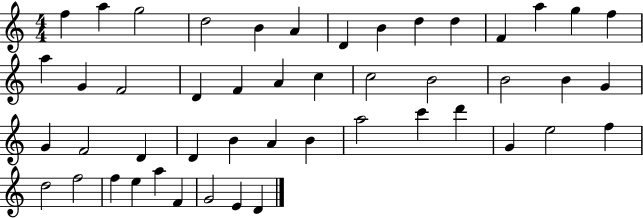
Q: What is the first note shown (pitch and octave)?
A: F5